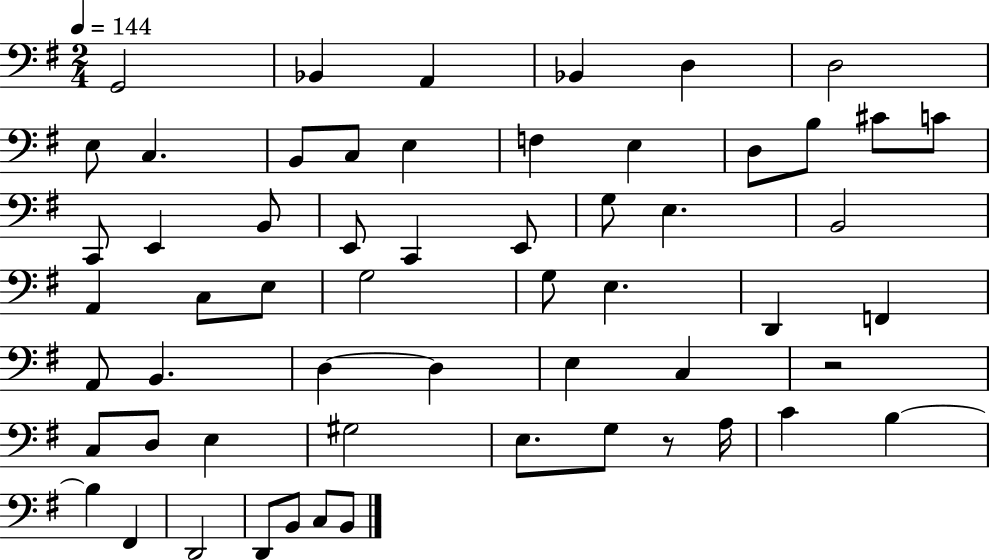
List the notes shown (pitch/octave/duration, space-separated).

G2/h Bb2/q A2/q Bb2/q D3/q D3/h E3/e C3/q. B2/e C3/e E3/q F3/q E3/q D3/e B3/e C#4/e C4/e C2/e E2/q B2/e E2/e C2/q E2/e G3/e E3/q. B2/h A2/q C3/e E3/e G3/h G3/e E3/q. D2/q F2/q A2/e B2/q. D3/q D3/q E3/q C3/q R/h C3/e D3/e E3/q G#3/h E3/e. G3/e R/e A3/s C4/q B3/q B3/q F#2/q D2/h D2/e B2/e C3/e B2/e